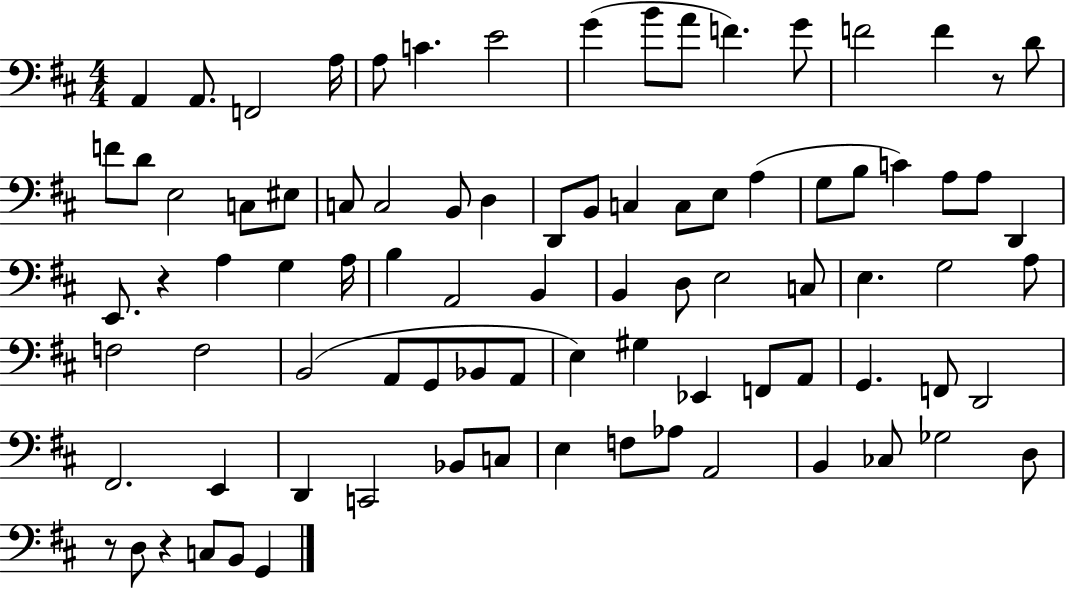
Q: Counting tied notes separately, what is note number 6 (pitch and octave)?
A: C4